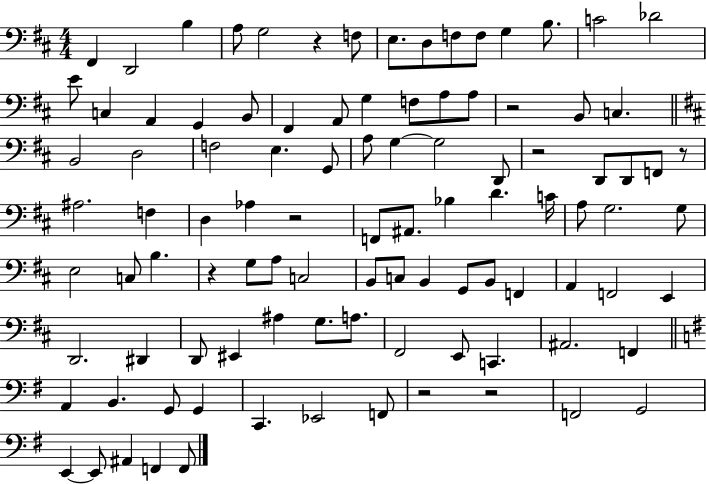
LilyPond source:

{
  \clef bass
  \numericTimeSignature
  \time 4/4
  \key d \major
  fis,4 d,2 b4 | a8 g2 r4 f8 | e8. d8 f8 f8 g4 b8. | c'2 des'2 | \break e'8 c4 a,4 g,4 b,8 | fis,4 a,8 g4 f8 a8 a8 | r2 b,8 c4. | \bar "||" \break \key b \minor b,2 d2 | f2 e4. g,8 | a8 g4~ g2 d,8 | r2 d,8 d,8 f,8 r8 | \break ais2. f4 | d4 aes4 r2 | f,8 ais,8. bes4 d'4. c'16 | a8 g2. g8 | \break e2 c8 b4. | r4 g8 a8 c2 | b,8 c8 b,4 g,8 b,8 f,4 | a,4 f,2 e,4 | \break d,2. dis,4 | d,8 eis,4 ais4 g8. a8. | fis,2 e,8 c,4. | ais,2. f,4 | \break \bar "||" \break \key g \major a,4 b,4. g,8 g,4 | c,4. ees,2 f,8 | r2 r2 | f,2 g,2 | \break e,4~ e,8 ais,4 f,4 f,8 | \bar "|."
}